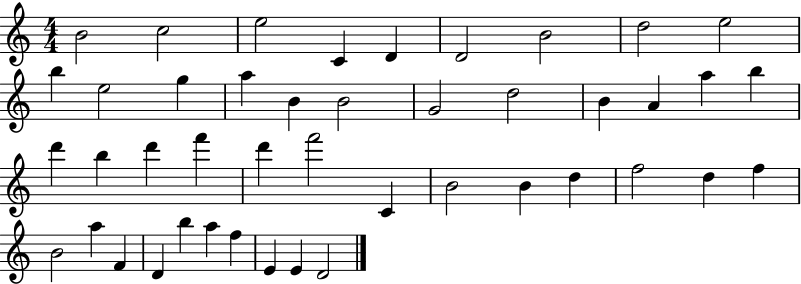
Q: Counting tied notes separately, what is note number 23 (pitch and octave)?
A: B5